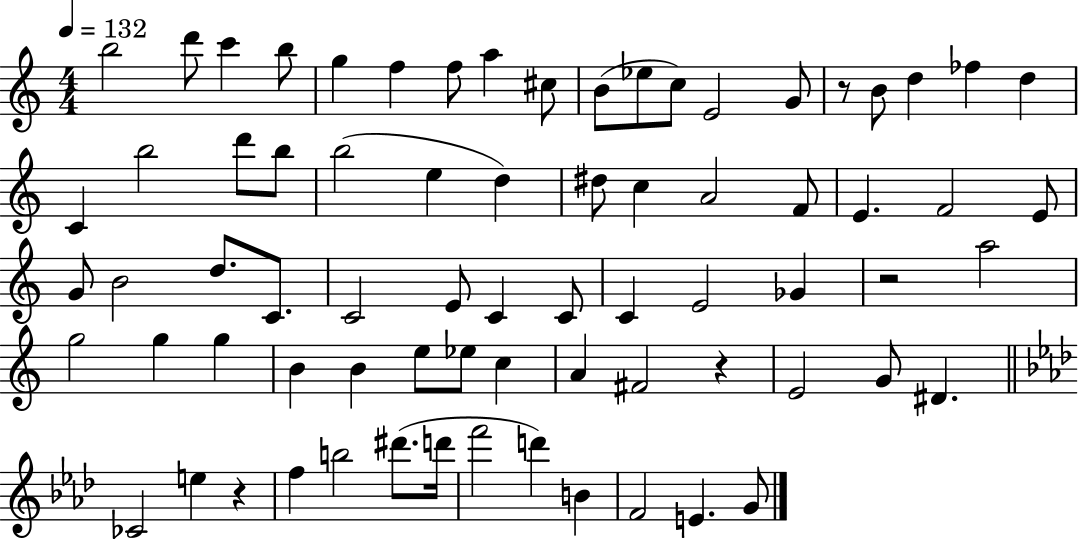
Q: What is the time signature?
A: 4/4